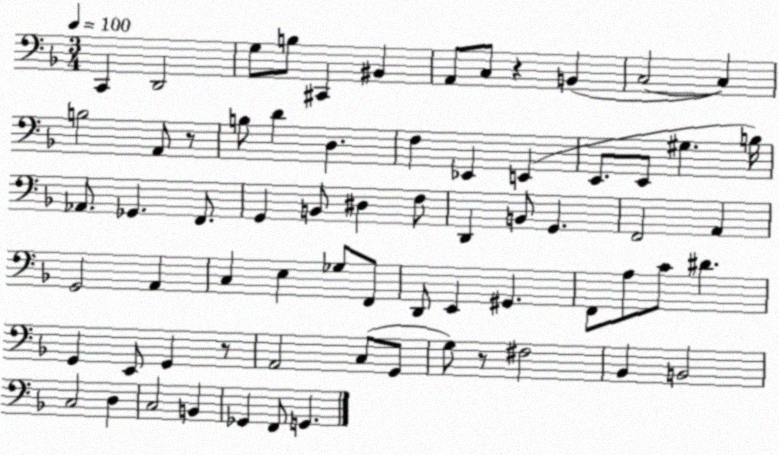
X:1
T:
M:3/4
L:1/8
Q:1/4=100
K:F clef=bass
C,,2 D,,4 | G, =B, ^C,,2 ^B,,2 | A,, C, z2 (=B,,2 | C,4- C,2) |
=B,4 A,, z | =B, D2 D,3 | F,2 _E,,2 (=E,,2 | E,,3/2 E,, ^G,3 =B,/2) |
_A,,3/2 _G,,3 F,,3/2 | G,,2 =B,, ^D,2 F, | D,,2 =B,, G,,3 | F,,4 A,,2 |
G,,4 A,,2 | C,2 E,2 _G, F,, | D,, E,,2 ^G,,3 | F,, A, C ^D3 |
G,,2 E,, G,,2 z | A,,4 (C, G,, | G,) z ^F,4 | B,,2 =B,,4 |
C,4 D,2 | C,4 =B,,2 | _G,,2 F,, =G,,3 |]